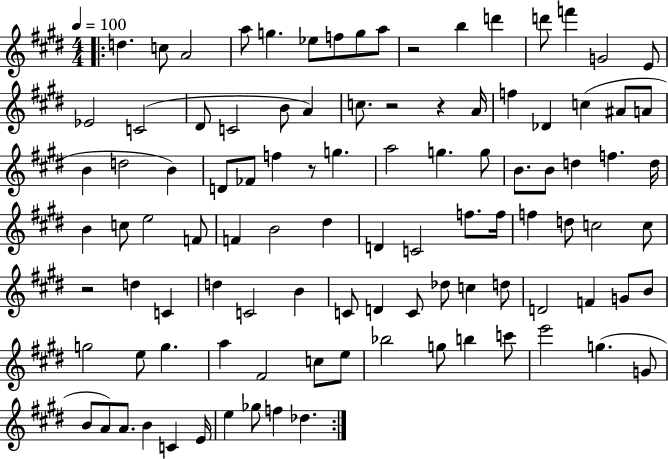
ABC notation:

X:1
T:
M:4/4
L:1/8
Q:1/4=100
K:E
|: =d3 =c A4 | a =g3 _e =f =g a | z4 b2 =d'2 | =d' =f'2 =G4 E |
_E4 (=C4 | D =C4 B A2) | =c3/2 z4 z2 A/2 | =f2 _D2 (=c2 ^A =A |
B2 =d4 B2) | =D _F =f2 z =g3 | a4 =g3 =g | B3/2 B =d2 =f3 =d/2 |
B2 =c e4 =F | =F2 B4 d2 | =D2 =C4 =f3/2 =f/2 | =f2 =d =c4 =c |
z4 =d2 =C2 | =d2 =C4 B2 | =C =D2 =C _d =c2 =d | =D4 =F2 =G B |
=g4 e =g3 | a2 F4 =c e | _b4 =g =b2 =c' | e'4 (=g3 =G |
B A) A3/2 B2 =C2 E/2 | e2 _g =f2 _d3 :|